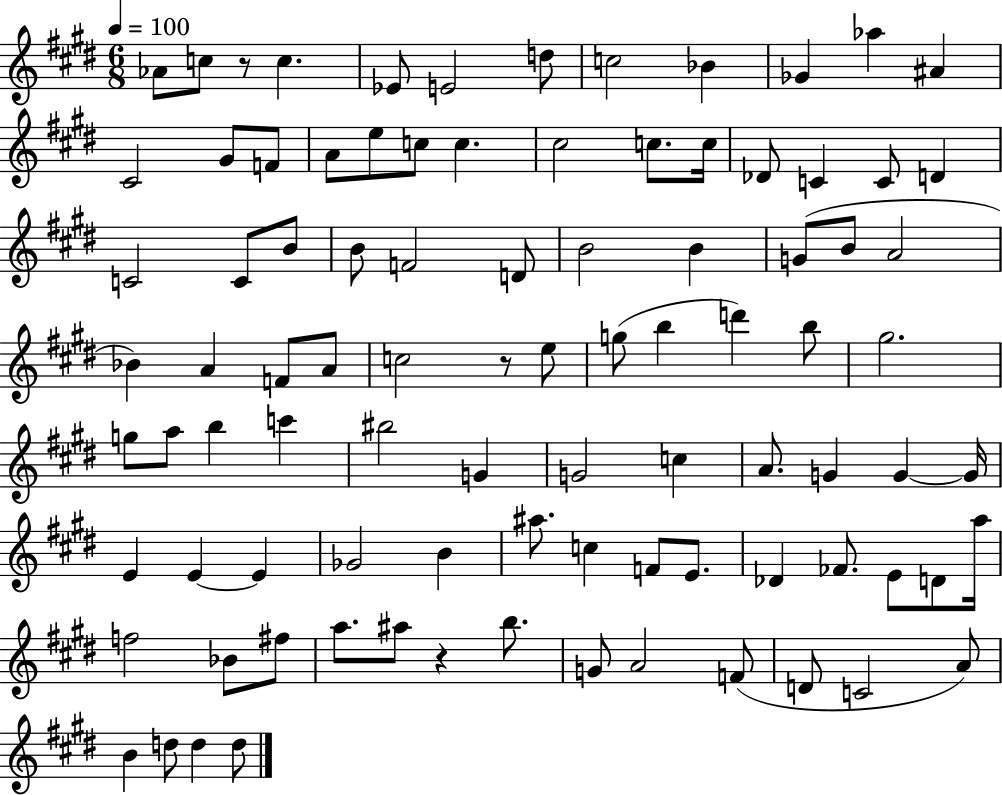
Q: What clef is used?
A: treble